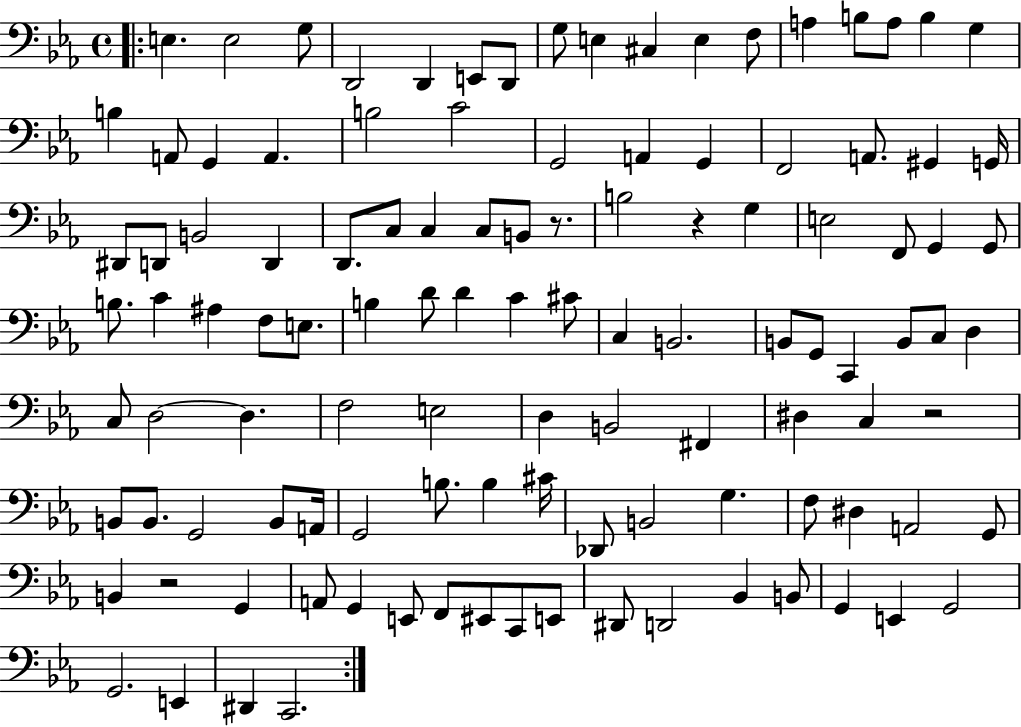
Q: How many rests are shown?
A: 4